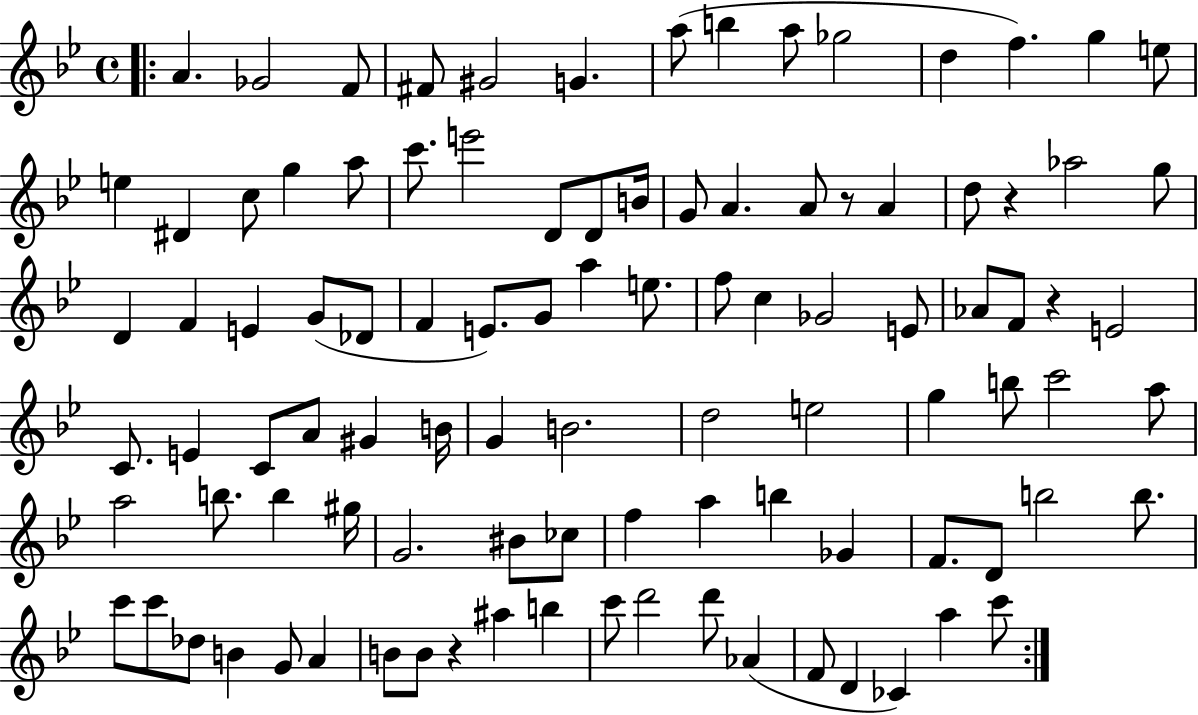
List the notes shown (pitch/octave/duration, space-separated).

A4/q. Gb4/h F4/e F#4/e G#4/h G4/q. A5/e B5/q A5/e Gb5/h D5/q F5/q. G5/q E5/e E5/q D#4/q C5/e G5/q A5/e C6/e. E6/h D4/e D4/e B4/s G4/e A4/q. A4/e R/e A4/q D5/e R/q Ab5/h G5/e D4/q F4/q E4/q G4/e Db4/e F4/q E4/e. G4/e A5/q E5/e. F5/e C5/q Gb4/h E4/e Ab4/e F4/e R/q E4/h C4/e. E4/q C4/e A4/e G#4/q B4/s G4/q B4/h. D5/h E5/h G5/q B5/e C6/h A5/e A5/h B5/e. B5/q G#5/s G4/h. B#4/e Cb5/e F5/q A5/q B5/q Gb4/q F4/e. D4/e B5/h B5/e. C6/e C6/e Db5/e B4/q G4/e A4/q B4/e B4/e R/q A#5/q B5/q C6/e D6/h D6/e Ab4/q F4/e D4/q Cb4/q A5/q C6/e